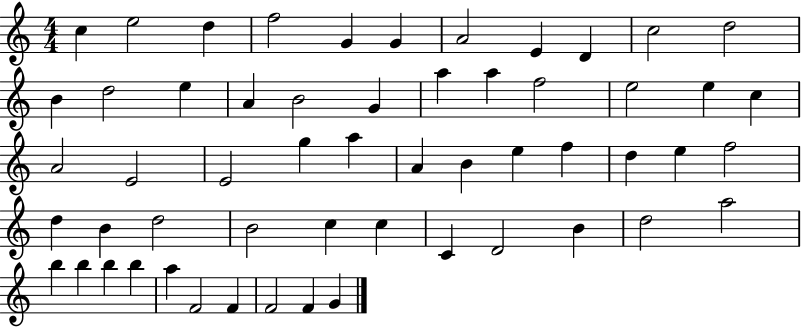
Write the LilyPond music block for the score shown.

{
  \clef treble
  \numericTimeSignature
  \time 4/4
  \key c \major
  c''4 e''2 d''4 | f''2 g'4 g'4 | a'2 e'4 d'4 | c''2 d''2 | \break b'4 d''2 e''4 | a'4 b'2 g'4 | a''4 a''4 f''2 | e''2 e''4 c''4 | \break a'2 e'2 | e'2 g''4 a''4 | a'4 b'4 e''4 f''4 | d''4 e''4 f''2 | \break d''4 b'4 d''2 | b'2 c''4 c''4 | c'4 d'2 b'4 | d''2 a''2 | \break b''4 b''4 b''4 b''4 | a''4 f'2 f'4 | f'2 f'4 g'4 | \bar "|."
}